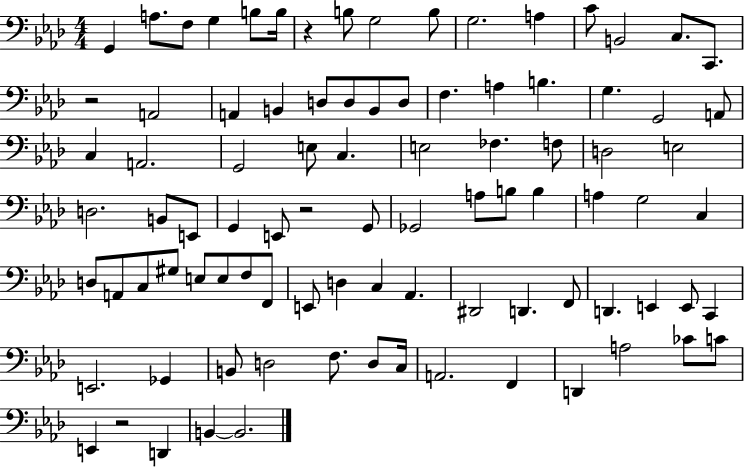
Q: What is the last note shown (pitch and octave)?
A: B2